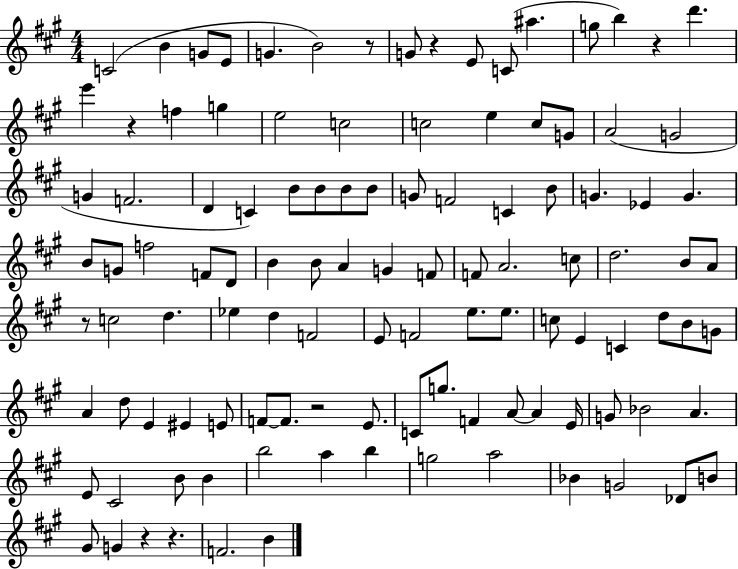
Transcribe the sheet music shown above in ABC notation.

X:1
T:
M:4/4
L:1/8
K:A
(=C4 B2 =G E | =G3 B4) z | =G z2 E (=C ^a3 | =g b2) z2 d'3 |
e'2 z2 =f2 =g2 | e4 =c4 | =c4 e2 =c =G | (A4 =G4 |
=G2 =F6 | D2 =C2) B B B B | =G =F4 =C2 B | =G3 _E2 =G3 |
B =G =f4 =F D | B2 B A2 =G2 =F | =F A6 =c | d6 B A |
z =c4 d3 | _e2 d2 =F4 | E =F4 e3/2 e3/2 | =c E2 =C2 d B =G |
A2 d E2 ^E2 =E | =F- =F3/2 z4 E3/2 | =C =g3/2 =F2 A- A2 E/2 | =G _B4 A3 |
E C4 B B2 | b4 a2 b2 | =g4 a4 | _B2 =G4 _D =B |
G =G2 z2 z3 | =F6 B2 |]